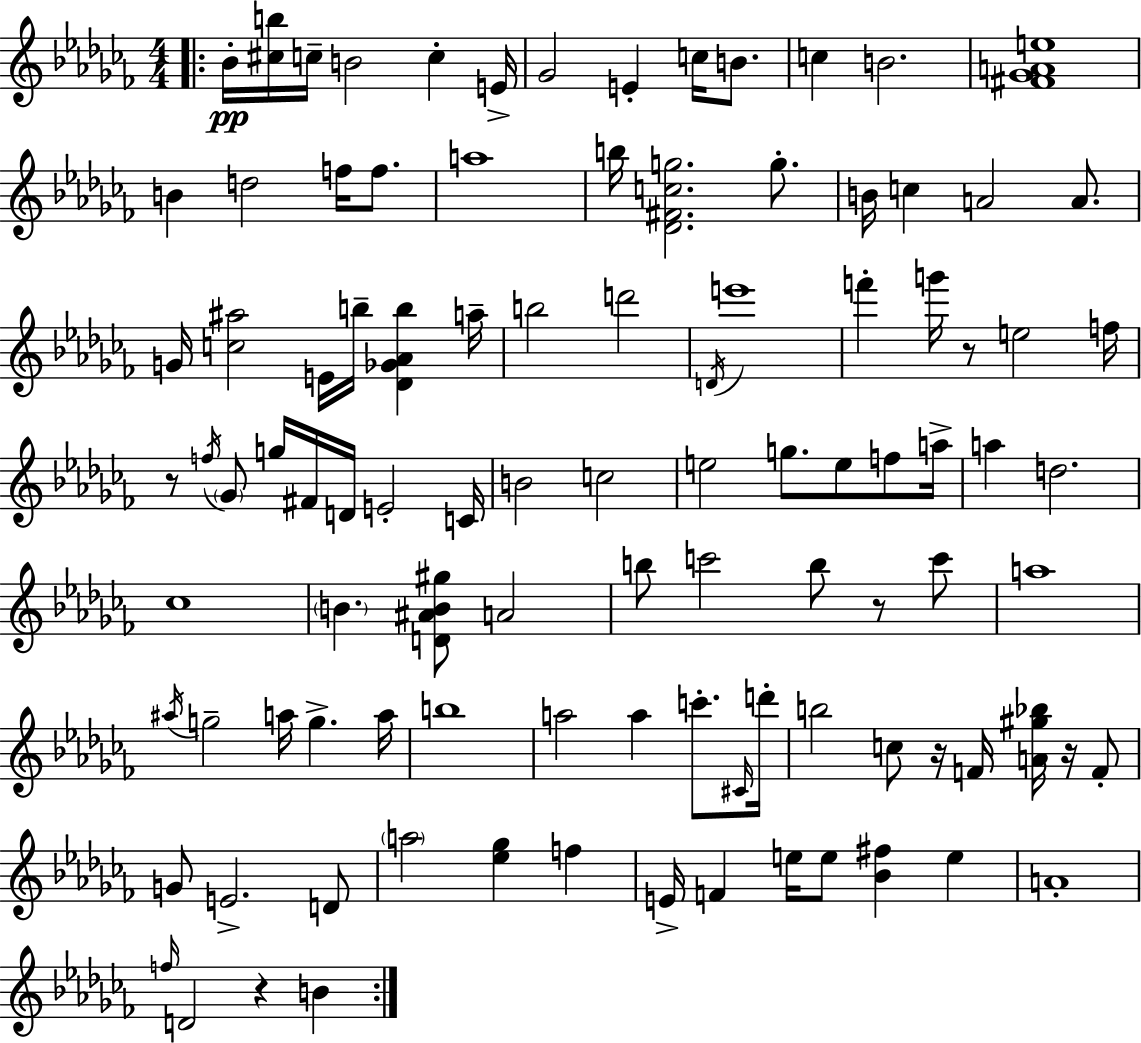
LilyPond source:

{
  \clef treble
  \numericTimeSignature
  \time 4/4
  \key aes \minor
  \repeat volta 2 { \bar ".|:" bes'16-.\pp <cis'' b''>16 c''16-- b'2 c''4-. e'16-> | ges'2 e'4-. c''16 b'8. | c''4 b'2. | <fis' ges' a' e''>1 | \break b'4 d''2 f''16 f''8. | a''1 | b''16 <des' fis' c'' g''>2. g''8.-. | b'16 c''4 a'2 a'8. | \break g'16 <c'' ais''>2 e'16 b''16-- <des' ges' aes' b''>4 a''16-- | b''2 d'''2 | \acciaccatura { d'16 } e'''1 | f'''4-. g'''16 r8 e''2 f''16 | \break r8 \acciaccatura { f''16 } \parenthesize ges'8 g''16 fis'16 d'16 e'2-. c'16 | b'2 c''2 | e''2 g''8. e''8 f''8 a''16-> | a''4 d''2. | \break ces''1 | \parenthesize b'4. <d' ais' b' gis''>8 a'2 | b''8 c'''2 b''8 r8 c'''8 | a''1 | \break \acciaccatura { ais''16 } g''2-- a''16 g''4.-> a''16 | b''1 | a''2 a''4 c'''8.-. \grace { cis'16 } d'''16-. | b''2 c''8 r16 f'16 <a' gis'' bes''>16 r16 f'8-. | \break g'8 e'2.-> d'8 | \parenthesize a''2 <ees'' ges''>4 f''4 | e'16-> f'4 e''16 e''8 <bes' fis''>4 e''4 | a'1-. | \break \grace { f''16 } d'2 r4 b'4 | }
}